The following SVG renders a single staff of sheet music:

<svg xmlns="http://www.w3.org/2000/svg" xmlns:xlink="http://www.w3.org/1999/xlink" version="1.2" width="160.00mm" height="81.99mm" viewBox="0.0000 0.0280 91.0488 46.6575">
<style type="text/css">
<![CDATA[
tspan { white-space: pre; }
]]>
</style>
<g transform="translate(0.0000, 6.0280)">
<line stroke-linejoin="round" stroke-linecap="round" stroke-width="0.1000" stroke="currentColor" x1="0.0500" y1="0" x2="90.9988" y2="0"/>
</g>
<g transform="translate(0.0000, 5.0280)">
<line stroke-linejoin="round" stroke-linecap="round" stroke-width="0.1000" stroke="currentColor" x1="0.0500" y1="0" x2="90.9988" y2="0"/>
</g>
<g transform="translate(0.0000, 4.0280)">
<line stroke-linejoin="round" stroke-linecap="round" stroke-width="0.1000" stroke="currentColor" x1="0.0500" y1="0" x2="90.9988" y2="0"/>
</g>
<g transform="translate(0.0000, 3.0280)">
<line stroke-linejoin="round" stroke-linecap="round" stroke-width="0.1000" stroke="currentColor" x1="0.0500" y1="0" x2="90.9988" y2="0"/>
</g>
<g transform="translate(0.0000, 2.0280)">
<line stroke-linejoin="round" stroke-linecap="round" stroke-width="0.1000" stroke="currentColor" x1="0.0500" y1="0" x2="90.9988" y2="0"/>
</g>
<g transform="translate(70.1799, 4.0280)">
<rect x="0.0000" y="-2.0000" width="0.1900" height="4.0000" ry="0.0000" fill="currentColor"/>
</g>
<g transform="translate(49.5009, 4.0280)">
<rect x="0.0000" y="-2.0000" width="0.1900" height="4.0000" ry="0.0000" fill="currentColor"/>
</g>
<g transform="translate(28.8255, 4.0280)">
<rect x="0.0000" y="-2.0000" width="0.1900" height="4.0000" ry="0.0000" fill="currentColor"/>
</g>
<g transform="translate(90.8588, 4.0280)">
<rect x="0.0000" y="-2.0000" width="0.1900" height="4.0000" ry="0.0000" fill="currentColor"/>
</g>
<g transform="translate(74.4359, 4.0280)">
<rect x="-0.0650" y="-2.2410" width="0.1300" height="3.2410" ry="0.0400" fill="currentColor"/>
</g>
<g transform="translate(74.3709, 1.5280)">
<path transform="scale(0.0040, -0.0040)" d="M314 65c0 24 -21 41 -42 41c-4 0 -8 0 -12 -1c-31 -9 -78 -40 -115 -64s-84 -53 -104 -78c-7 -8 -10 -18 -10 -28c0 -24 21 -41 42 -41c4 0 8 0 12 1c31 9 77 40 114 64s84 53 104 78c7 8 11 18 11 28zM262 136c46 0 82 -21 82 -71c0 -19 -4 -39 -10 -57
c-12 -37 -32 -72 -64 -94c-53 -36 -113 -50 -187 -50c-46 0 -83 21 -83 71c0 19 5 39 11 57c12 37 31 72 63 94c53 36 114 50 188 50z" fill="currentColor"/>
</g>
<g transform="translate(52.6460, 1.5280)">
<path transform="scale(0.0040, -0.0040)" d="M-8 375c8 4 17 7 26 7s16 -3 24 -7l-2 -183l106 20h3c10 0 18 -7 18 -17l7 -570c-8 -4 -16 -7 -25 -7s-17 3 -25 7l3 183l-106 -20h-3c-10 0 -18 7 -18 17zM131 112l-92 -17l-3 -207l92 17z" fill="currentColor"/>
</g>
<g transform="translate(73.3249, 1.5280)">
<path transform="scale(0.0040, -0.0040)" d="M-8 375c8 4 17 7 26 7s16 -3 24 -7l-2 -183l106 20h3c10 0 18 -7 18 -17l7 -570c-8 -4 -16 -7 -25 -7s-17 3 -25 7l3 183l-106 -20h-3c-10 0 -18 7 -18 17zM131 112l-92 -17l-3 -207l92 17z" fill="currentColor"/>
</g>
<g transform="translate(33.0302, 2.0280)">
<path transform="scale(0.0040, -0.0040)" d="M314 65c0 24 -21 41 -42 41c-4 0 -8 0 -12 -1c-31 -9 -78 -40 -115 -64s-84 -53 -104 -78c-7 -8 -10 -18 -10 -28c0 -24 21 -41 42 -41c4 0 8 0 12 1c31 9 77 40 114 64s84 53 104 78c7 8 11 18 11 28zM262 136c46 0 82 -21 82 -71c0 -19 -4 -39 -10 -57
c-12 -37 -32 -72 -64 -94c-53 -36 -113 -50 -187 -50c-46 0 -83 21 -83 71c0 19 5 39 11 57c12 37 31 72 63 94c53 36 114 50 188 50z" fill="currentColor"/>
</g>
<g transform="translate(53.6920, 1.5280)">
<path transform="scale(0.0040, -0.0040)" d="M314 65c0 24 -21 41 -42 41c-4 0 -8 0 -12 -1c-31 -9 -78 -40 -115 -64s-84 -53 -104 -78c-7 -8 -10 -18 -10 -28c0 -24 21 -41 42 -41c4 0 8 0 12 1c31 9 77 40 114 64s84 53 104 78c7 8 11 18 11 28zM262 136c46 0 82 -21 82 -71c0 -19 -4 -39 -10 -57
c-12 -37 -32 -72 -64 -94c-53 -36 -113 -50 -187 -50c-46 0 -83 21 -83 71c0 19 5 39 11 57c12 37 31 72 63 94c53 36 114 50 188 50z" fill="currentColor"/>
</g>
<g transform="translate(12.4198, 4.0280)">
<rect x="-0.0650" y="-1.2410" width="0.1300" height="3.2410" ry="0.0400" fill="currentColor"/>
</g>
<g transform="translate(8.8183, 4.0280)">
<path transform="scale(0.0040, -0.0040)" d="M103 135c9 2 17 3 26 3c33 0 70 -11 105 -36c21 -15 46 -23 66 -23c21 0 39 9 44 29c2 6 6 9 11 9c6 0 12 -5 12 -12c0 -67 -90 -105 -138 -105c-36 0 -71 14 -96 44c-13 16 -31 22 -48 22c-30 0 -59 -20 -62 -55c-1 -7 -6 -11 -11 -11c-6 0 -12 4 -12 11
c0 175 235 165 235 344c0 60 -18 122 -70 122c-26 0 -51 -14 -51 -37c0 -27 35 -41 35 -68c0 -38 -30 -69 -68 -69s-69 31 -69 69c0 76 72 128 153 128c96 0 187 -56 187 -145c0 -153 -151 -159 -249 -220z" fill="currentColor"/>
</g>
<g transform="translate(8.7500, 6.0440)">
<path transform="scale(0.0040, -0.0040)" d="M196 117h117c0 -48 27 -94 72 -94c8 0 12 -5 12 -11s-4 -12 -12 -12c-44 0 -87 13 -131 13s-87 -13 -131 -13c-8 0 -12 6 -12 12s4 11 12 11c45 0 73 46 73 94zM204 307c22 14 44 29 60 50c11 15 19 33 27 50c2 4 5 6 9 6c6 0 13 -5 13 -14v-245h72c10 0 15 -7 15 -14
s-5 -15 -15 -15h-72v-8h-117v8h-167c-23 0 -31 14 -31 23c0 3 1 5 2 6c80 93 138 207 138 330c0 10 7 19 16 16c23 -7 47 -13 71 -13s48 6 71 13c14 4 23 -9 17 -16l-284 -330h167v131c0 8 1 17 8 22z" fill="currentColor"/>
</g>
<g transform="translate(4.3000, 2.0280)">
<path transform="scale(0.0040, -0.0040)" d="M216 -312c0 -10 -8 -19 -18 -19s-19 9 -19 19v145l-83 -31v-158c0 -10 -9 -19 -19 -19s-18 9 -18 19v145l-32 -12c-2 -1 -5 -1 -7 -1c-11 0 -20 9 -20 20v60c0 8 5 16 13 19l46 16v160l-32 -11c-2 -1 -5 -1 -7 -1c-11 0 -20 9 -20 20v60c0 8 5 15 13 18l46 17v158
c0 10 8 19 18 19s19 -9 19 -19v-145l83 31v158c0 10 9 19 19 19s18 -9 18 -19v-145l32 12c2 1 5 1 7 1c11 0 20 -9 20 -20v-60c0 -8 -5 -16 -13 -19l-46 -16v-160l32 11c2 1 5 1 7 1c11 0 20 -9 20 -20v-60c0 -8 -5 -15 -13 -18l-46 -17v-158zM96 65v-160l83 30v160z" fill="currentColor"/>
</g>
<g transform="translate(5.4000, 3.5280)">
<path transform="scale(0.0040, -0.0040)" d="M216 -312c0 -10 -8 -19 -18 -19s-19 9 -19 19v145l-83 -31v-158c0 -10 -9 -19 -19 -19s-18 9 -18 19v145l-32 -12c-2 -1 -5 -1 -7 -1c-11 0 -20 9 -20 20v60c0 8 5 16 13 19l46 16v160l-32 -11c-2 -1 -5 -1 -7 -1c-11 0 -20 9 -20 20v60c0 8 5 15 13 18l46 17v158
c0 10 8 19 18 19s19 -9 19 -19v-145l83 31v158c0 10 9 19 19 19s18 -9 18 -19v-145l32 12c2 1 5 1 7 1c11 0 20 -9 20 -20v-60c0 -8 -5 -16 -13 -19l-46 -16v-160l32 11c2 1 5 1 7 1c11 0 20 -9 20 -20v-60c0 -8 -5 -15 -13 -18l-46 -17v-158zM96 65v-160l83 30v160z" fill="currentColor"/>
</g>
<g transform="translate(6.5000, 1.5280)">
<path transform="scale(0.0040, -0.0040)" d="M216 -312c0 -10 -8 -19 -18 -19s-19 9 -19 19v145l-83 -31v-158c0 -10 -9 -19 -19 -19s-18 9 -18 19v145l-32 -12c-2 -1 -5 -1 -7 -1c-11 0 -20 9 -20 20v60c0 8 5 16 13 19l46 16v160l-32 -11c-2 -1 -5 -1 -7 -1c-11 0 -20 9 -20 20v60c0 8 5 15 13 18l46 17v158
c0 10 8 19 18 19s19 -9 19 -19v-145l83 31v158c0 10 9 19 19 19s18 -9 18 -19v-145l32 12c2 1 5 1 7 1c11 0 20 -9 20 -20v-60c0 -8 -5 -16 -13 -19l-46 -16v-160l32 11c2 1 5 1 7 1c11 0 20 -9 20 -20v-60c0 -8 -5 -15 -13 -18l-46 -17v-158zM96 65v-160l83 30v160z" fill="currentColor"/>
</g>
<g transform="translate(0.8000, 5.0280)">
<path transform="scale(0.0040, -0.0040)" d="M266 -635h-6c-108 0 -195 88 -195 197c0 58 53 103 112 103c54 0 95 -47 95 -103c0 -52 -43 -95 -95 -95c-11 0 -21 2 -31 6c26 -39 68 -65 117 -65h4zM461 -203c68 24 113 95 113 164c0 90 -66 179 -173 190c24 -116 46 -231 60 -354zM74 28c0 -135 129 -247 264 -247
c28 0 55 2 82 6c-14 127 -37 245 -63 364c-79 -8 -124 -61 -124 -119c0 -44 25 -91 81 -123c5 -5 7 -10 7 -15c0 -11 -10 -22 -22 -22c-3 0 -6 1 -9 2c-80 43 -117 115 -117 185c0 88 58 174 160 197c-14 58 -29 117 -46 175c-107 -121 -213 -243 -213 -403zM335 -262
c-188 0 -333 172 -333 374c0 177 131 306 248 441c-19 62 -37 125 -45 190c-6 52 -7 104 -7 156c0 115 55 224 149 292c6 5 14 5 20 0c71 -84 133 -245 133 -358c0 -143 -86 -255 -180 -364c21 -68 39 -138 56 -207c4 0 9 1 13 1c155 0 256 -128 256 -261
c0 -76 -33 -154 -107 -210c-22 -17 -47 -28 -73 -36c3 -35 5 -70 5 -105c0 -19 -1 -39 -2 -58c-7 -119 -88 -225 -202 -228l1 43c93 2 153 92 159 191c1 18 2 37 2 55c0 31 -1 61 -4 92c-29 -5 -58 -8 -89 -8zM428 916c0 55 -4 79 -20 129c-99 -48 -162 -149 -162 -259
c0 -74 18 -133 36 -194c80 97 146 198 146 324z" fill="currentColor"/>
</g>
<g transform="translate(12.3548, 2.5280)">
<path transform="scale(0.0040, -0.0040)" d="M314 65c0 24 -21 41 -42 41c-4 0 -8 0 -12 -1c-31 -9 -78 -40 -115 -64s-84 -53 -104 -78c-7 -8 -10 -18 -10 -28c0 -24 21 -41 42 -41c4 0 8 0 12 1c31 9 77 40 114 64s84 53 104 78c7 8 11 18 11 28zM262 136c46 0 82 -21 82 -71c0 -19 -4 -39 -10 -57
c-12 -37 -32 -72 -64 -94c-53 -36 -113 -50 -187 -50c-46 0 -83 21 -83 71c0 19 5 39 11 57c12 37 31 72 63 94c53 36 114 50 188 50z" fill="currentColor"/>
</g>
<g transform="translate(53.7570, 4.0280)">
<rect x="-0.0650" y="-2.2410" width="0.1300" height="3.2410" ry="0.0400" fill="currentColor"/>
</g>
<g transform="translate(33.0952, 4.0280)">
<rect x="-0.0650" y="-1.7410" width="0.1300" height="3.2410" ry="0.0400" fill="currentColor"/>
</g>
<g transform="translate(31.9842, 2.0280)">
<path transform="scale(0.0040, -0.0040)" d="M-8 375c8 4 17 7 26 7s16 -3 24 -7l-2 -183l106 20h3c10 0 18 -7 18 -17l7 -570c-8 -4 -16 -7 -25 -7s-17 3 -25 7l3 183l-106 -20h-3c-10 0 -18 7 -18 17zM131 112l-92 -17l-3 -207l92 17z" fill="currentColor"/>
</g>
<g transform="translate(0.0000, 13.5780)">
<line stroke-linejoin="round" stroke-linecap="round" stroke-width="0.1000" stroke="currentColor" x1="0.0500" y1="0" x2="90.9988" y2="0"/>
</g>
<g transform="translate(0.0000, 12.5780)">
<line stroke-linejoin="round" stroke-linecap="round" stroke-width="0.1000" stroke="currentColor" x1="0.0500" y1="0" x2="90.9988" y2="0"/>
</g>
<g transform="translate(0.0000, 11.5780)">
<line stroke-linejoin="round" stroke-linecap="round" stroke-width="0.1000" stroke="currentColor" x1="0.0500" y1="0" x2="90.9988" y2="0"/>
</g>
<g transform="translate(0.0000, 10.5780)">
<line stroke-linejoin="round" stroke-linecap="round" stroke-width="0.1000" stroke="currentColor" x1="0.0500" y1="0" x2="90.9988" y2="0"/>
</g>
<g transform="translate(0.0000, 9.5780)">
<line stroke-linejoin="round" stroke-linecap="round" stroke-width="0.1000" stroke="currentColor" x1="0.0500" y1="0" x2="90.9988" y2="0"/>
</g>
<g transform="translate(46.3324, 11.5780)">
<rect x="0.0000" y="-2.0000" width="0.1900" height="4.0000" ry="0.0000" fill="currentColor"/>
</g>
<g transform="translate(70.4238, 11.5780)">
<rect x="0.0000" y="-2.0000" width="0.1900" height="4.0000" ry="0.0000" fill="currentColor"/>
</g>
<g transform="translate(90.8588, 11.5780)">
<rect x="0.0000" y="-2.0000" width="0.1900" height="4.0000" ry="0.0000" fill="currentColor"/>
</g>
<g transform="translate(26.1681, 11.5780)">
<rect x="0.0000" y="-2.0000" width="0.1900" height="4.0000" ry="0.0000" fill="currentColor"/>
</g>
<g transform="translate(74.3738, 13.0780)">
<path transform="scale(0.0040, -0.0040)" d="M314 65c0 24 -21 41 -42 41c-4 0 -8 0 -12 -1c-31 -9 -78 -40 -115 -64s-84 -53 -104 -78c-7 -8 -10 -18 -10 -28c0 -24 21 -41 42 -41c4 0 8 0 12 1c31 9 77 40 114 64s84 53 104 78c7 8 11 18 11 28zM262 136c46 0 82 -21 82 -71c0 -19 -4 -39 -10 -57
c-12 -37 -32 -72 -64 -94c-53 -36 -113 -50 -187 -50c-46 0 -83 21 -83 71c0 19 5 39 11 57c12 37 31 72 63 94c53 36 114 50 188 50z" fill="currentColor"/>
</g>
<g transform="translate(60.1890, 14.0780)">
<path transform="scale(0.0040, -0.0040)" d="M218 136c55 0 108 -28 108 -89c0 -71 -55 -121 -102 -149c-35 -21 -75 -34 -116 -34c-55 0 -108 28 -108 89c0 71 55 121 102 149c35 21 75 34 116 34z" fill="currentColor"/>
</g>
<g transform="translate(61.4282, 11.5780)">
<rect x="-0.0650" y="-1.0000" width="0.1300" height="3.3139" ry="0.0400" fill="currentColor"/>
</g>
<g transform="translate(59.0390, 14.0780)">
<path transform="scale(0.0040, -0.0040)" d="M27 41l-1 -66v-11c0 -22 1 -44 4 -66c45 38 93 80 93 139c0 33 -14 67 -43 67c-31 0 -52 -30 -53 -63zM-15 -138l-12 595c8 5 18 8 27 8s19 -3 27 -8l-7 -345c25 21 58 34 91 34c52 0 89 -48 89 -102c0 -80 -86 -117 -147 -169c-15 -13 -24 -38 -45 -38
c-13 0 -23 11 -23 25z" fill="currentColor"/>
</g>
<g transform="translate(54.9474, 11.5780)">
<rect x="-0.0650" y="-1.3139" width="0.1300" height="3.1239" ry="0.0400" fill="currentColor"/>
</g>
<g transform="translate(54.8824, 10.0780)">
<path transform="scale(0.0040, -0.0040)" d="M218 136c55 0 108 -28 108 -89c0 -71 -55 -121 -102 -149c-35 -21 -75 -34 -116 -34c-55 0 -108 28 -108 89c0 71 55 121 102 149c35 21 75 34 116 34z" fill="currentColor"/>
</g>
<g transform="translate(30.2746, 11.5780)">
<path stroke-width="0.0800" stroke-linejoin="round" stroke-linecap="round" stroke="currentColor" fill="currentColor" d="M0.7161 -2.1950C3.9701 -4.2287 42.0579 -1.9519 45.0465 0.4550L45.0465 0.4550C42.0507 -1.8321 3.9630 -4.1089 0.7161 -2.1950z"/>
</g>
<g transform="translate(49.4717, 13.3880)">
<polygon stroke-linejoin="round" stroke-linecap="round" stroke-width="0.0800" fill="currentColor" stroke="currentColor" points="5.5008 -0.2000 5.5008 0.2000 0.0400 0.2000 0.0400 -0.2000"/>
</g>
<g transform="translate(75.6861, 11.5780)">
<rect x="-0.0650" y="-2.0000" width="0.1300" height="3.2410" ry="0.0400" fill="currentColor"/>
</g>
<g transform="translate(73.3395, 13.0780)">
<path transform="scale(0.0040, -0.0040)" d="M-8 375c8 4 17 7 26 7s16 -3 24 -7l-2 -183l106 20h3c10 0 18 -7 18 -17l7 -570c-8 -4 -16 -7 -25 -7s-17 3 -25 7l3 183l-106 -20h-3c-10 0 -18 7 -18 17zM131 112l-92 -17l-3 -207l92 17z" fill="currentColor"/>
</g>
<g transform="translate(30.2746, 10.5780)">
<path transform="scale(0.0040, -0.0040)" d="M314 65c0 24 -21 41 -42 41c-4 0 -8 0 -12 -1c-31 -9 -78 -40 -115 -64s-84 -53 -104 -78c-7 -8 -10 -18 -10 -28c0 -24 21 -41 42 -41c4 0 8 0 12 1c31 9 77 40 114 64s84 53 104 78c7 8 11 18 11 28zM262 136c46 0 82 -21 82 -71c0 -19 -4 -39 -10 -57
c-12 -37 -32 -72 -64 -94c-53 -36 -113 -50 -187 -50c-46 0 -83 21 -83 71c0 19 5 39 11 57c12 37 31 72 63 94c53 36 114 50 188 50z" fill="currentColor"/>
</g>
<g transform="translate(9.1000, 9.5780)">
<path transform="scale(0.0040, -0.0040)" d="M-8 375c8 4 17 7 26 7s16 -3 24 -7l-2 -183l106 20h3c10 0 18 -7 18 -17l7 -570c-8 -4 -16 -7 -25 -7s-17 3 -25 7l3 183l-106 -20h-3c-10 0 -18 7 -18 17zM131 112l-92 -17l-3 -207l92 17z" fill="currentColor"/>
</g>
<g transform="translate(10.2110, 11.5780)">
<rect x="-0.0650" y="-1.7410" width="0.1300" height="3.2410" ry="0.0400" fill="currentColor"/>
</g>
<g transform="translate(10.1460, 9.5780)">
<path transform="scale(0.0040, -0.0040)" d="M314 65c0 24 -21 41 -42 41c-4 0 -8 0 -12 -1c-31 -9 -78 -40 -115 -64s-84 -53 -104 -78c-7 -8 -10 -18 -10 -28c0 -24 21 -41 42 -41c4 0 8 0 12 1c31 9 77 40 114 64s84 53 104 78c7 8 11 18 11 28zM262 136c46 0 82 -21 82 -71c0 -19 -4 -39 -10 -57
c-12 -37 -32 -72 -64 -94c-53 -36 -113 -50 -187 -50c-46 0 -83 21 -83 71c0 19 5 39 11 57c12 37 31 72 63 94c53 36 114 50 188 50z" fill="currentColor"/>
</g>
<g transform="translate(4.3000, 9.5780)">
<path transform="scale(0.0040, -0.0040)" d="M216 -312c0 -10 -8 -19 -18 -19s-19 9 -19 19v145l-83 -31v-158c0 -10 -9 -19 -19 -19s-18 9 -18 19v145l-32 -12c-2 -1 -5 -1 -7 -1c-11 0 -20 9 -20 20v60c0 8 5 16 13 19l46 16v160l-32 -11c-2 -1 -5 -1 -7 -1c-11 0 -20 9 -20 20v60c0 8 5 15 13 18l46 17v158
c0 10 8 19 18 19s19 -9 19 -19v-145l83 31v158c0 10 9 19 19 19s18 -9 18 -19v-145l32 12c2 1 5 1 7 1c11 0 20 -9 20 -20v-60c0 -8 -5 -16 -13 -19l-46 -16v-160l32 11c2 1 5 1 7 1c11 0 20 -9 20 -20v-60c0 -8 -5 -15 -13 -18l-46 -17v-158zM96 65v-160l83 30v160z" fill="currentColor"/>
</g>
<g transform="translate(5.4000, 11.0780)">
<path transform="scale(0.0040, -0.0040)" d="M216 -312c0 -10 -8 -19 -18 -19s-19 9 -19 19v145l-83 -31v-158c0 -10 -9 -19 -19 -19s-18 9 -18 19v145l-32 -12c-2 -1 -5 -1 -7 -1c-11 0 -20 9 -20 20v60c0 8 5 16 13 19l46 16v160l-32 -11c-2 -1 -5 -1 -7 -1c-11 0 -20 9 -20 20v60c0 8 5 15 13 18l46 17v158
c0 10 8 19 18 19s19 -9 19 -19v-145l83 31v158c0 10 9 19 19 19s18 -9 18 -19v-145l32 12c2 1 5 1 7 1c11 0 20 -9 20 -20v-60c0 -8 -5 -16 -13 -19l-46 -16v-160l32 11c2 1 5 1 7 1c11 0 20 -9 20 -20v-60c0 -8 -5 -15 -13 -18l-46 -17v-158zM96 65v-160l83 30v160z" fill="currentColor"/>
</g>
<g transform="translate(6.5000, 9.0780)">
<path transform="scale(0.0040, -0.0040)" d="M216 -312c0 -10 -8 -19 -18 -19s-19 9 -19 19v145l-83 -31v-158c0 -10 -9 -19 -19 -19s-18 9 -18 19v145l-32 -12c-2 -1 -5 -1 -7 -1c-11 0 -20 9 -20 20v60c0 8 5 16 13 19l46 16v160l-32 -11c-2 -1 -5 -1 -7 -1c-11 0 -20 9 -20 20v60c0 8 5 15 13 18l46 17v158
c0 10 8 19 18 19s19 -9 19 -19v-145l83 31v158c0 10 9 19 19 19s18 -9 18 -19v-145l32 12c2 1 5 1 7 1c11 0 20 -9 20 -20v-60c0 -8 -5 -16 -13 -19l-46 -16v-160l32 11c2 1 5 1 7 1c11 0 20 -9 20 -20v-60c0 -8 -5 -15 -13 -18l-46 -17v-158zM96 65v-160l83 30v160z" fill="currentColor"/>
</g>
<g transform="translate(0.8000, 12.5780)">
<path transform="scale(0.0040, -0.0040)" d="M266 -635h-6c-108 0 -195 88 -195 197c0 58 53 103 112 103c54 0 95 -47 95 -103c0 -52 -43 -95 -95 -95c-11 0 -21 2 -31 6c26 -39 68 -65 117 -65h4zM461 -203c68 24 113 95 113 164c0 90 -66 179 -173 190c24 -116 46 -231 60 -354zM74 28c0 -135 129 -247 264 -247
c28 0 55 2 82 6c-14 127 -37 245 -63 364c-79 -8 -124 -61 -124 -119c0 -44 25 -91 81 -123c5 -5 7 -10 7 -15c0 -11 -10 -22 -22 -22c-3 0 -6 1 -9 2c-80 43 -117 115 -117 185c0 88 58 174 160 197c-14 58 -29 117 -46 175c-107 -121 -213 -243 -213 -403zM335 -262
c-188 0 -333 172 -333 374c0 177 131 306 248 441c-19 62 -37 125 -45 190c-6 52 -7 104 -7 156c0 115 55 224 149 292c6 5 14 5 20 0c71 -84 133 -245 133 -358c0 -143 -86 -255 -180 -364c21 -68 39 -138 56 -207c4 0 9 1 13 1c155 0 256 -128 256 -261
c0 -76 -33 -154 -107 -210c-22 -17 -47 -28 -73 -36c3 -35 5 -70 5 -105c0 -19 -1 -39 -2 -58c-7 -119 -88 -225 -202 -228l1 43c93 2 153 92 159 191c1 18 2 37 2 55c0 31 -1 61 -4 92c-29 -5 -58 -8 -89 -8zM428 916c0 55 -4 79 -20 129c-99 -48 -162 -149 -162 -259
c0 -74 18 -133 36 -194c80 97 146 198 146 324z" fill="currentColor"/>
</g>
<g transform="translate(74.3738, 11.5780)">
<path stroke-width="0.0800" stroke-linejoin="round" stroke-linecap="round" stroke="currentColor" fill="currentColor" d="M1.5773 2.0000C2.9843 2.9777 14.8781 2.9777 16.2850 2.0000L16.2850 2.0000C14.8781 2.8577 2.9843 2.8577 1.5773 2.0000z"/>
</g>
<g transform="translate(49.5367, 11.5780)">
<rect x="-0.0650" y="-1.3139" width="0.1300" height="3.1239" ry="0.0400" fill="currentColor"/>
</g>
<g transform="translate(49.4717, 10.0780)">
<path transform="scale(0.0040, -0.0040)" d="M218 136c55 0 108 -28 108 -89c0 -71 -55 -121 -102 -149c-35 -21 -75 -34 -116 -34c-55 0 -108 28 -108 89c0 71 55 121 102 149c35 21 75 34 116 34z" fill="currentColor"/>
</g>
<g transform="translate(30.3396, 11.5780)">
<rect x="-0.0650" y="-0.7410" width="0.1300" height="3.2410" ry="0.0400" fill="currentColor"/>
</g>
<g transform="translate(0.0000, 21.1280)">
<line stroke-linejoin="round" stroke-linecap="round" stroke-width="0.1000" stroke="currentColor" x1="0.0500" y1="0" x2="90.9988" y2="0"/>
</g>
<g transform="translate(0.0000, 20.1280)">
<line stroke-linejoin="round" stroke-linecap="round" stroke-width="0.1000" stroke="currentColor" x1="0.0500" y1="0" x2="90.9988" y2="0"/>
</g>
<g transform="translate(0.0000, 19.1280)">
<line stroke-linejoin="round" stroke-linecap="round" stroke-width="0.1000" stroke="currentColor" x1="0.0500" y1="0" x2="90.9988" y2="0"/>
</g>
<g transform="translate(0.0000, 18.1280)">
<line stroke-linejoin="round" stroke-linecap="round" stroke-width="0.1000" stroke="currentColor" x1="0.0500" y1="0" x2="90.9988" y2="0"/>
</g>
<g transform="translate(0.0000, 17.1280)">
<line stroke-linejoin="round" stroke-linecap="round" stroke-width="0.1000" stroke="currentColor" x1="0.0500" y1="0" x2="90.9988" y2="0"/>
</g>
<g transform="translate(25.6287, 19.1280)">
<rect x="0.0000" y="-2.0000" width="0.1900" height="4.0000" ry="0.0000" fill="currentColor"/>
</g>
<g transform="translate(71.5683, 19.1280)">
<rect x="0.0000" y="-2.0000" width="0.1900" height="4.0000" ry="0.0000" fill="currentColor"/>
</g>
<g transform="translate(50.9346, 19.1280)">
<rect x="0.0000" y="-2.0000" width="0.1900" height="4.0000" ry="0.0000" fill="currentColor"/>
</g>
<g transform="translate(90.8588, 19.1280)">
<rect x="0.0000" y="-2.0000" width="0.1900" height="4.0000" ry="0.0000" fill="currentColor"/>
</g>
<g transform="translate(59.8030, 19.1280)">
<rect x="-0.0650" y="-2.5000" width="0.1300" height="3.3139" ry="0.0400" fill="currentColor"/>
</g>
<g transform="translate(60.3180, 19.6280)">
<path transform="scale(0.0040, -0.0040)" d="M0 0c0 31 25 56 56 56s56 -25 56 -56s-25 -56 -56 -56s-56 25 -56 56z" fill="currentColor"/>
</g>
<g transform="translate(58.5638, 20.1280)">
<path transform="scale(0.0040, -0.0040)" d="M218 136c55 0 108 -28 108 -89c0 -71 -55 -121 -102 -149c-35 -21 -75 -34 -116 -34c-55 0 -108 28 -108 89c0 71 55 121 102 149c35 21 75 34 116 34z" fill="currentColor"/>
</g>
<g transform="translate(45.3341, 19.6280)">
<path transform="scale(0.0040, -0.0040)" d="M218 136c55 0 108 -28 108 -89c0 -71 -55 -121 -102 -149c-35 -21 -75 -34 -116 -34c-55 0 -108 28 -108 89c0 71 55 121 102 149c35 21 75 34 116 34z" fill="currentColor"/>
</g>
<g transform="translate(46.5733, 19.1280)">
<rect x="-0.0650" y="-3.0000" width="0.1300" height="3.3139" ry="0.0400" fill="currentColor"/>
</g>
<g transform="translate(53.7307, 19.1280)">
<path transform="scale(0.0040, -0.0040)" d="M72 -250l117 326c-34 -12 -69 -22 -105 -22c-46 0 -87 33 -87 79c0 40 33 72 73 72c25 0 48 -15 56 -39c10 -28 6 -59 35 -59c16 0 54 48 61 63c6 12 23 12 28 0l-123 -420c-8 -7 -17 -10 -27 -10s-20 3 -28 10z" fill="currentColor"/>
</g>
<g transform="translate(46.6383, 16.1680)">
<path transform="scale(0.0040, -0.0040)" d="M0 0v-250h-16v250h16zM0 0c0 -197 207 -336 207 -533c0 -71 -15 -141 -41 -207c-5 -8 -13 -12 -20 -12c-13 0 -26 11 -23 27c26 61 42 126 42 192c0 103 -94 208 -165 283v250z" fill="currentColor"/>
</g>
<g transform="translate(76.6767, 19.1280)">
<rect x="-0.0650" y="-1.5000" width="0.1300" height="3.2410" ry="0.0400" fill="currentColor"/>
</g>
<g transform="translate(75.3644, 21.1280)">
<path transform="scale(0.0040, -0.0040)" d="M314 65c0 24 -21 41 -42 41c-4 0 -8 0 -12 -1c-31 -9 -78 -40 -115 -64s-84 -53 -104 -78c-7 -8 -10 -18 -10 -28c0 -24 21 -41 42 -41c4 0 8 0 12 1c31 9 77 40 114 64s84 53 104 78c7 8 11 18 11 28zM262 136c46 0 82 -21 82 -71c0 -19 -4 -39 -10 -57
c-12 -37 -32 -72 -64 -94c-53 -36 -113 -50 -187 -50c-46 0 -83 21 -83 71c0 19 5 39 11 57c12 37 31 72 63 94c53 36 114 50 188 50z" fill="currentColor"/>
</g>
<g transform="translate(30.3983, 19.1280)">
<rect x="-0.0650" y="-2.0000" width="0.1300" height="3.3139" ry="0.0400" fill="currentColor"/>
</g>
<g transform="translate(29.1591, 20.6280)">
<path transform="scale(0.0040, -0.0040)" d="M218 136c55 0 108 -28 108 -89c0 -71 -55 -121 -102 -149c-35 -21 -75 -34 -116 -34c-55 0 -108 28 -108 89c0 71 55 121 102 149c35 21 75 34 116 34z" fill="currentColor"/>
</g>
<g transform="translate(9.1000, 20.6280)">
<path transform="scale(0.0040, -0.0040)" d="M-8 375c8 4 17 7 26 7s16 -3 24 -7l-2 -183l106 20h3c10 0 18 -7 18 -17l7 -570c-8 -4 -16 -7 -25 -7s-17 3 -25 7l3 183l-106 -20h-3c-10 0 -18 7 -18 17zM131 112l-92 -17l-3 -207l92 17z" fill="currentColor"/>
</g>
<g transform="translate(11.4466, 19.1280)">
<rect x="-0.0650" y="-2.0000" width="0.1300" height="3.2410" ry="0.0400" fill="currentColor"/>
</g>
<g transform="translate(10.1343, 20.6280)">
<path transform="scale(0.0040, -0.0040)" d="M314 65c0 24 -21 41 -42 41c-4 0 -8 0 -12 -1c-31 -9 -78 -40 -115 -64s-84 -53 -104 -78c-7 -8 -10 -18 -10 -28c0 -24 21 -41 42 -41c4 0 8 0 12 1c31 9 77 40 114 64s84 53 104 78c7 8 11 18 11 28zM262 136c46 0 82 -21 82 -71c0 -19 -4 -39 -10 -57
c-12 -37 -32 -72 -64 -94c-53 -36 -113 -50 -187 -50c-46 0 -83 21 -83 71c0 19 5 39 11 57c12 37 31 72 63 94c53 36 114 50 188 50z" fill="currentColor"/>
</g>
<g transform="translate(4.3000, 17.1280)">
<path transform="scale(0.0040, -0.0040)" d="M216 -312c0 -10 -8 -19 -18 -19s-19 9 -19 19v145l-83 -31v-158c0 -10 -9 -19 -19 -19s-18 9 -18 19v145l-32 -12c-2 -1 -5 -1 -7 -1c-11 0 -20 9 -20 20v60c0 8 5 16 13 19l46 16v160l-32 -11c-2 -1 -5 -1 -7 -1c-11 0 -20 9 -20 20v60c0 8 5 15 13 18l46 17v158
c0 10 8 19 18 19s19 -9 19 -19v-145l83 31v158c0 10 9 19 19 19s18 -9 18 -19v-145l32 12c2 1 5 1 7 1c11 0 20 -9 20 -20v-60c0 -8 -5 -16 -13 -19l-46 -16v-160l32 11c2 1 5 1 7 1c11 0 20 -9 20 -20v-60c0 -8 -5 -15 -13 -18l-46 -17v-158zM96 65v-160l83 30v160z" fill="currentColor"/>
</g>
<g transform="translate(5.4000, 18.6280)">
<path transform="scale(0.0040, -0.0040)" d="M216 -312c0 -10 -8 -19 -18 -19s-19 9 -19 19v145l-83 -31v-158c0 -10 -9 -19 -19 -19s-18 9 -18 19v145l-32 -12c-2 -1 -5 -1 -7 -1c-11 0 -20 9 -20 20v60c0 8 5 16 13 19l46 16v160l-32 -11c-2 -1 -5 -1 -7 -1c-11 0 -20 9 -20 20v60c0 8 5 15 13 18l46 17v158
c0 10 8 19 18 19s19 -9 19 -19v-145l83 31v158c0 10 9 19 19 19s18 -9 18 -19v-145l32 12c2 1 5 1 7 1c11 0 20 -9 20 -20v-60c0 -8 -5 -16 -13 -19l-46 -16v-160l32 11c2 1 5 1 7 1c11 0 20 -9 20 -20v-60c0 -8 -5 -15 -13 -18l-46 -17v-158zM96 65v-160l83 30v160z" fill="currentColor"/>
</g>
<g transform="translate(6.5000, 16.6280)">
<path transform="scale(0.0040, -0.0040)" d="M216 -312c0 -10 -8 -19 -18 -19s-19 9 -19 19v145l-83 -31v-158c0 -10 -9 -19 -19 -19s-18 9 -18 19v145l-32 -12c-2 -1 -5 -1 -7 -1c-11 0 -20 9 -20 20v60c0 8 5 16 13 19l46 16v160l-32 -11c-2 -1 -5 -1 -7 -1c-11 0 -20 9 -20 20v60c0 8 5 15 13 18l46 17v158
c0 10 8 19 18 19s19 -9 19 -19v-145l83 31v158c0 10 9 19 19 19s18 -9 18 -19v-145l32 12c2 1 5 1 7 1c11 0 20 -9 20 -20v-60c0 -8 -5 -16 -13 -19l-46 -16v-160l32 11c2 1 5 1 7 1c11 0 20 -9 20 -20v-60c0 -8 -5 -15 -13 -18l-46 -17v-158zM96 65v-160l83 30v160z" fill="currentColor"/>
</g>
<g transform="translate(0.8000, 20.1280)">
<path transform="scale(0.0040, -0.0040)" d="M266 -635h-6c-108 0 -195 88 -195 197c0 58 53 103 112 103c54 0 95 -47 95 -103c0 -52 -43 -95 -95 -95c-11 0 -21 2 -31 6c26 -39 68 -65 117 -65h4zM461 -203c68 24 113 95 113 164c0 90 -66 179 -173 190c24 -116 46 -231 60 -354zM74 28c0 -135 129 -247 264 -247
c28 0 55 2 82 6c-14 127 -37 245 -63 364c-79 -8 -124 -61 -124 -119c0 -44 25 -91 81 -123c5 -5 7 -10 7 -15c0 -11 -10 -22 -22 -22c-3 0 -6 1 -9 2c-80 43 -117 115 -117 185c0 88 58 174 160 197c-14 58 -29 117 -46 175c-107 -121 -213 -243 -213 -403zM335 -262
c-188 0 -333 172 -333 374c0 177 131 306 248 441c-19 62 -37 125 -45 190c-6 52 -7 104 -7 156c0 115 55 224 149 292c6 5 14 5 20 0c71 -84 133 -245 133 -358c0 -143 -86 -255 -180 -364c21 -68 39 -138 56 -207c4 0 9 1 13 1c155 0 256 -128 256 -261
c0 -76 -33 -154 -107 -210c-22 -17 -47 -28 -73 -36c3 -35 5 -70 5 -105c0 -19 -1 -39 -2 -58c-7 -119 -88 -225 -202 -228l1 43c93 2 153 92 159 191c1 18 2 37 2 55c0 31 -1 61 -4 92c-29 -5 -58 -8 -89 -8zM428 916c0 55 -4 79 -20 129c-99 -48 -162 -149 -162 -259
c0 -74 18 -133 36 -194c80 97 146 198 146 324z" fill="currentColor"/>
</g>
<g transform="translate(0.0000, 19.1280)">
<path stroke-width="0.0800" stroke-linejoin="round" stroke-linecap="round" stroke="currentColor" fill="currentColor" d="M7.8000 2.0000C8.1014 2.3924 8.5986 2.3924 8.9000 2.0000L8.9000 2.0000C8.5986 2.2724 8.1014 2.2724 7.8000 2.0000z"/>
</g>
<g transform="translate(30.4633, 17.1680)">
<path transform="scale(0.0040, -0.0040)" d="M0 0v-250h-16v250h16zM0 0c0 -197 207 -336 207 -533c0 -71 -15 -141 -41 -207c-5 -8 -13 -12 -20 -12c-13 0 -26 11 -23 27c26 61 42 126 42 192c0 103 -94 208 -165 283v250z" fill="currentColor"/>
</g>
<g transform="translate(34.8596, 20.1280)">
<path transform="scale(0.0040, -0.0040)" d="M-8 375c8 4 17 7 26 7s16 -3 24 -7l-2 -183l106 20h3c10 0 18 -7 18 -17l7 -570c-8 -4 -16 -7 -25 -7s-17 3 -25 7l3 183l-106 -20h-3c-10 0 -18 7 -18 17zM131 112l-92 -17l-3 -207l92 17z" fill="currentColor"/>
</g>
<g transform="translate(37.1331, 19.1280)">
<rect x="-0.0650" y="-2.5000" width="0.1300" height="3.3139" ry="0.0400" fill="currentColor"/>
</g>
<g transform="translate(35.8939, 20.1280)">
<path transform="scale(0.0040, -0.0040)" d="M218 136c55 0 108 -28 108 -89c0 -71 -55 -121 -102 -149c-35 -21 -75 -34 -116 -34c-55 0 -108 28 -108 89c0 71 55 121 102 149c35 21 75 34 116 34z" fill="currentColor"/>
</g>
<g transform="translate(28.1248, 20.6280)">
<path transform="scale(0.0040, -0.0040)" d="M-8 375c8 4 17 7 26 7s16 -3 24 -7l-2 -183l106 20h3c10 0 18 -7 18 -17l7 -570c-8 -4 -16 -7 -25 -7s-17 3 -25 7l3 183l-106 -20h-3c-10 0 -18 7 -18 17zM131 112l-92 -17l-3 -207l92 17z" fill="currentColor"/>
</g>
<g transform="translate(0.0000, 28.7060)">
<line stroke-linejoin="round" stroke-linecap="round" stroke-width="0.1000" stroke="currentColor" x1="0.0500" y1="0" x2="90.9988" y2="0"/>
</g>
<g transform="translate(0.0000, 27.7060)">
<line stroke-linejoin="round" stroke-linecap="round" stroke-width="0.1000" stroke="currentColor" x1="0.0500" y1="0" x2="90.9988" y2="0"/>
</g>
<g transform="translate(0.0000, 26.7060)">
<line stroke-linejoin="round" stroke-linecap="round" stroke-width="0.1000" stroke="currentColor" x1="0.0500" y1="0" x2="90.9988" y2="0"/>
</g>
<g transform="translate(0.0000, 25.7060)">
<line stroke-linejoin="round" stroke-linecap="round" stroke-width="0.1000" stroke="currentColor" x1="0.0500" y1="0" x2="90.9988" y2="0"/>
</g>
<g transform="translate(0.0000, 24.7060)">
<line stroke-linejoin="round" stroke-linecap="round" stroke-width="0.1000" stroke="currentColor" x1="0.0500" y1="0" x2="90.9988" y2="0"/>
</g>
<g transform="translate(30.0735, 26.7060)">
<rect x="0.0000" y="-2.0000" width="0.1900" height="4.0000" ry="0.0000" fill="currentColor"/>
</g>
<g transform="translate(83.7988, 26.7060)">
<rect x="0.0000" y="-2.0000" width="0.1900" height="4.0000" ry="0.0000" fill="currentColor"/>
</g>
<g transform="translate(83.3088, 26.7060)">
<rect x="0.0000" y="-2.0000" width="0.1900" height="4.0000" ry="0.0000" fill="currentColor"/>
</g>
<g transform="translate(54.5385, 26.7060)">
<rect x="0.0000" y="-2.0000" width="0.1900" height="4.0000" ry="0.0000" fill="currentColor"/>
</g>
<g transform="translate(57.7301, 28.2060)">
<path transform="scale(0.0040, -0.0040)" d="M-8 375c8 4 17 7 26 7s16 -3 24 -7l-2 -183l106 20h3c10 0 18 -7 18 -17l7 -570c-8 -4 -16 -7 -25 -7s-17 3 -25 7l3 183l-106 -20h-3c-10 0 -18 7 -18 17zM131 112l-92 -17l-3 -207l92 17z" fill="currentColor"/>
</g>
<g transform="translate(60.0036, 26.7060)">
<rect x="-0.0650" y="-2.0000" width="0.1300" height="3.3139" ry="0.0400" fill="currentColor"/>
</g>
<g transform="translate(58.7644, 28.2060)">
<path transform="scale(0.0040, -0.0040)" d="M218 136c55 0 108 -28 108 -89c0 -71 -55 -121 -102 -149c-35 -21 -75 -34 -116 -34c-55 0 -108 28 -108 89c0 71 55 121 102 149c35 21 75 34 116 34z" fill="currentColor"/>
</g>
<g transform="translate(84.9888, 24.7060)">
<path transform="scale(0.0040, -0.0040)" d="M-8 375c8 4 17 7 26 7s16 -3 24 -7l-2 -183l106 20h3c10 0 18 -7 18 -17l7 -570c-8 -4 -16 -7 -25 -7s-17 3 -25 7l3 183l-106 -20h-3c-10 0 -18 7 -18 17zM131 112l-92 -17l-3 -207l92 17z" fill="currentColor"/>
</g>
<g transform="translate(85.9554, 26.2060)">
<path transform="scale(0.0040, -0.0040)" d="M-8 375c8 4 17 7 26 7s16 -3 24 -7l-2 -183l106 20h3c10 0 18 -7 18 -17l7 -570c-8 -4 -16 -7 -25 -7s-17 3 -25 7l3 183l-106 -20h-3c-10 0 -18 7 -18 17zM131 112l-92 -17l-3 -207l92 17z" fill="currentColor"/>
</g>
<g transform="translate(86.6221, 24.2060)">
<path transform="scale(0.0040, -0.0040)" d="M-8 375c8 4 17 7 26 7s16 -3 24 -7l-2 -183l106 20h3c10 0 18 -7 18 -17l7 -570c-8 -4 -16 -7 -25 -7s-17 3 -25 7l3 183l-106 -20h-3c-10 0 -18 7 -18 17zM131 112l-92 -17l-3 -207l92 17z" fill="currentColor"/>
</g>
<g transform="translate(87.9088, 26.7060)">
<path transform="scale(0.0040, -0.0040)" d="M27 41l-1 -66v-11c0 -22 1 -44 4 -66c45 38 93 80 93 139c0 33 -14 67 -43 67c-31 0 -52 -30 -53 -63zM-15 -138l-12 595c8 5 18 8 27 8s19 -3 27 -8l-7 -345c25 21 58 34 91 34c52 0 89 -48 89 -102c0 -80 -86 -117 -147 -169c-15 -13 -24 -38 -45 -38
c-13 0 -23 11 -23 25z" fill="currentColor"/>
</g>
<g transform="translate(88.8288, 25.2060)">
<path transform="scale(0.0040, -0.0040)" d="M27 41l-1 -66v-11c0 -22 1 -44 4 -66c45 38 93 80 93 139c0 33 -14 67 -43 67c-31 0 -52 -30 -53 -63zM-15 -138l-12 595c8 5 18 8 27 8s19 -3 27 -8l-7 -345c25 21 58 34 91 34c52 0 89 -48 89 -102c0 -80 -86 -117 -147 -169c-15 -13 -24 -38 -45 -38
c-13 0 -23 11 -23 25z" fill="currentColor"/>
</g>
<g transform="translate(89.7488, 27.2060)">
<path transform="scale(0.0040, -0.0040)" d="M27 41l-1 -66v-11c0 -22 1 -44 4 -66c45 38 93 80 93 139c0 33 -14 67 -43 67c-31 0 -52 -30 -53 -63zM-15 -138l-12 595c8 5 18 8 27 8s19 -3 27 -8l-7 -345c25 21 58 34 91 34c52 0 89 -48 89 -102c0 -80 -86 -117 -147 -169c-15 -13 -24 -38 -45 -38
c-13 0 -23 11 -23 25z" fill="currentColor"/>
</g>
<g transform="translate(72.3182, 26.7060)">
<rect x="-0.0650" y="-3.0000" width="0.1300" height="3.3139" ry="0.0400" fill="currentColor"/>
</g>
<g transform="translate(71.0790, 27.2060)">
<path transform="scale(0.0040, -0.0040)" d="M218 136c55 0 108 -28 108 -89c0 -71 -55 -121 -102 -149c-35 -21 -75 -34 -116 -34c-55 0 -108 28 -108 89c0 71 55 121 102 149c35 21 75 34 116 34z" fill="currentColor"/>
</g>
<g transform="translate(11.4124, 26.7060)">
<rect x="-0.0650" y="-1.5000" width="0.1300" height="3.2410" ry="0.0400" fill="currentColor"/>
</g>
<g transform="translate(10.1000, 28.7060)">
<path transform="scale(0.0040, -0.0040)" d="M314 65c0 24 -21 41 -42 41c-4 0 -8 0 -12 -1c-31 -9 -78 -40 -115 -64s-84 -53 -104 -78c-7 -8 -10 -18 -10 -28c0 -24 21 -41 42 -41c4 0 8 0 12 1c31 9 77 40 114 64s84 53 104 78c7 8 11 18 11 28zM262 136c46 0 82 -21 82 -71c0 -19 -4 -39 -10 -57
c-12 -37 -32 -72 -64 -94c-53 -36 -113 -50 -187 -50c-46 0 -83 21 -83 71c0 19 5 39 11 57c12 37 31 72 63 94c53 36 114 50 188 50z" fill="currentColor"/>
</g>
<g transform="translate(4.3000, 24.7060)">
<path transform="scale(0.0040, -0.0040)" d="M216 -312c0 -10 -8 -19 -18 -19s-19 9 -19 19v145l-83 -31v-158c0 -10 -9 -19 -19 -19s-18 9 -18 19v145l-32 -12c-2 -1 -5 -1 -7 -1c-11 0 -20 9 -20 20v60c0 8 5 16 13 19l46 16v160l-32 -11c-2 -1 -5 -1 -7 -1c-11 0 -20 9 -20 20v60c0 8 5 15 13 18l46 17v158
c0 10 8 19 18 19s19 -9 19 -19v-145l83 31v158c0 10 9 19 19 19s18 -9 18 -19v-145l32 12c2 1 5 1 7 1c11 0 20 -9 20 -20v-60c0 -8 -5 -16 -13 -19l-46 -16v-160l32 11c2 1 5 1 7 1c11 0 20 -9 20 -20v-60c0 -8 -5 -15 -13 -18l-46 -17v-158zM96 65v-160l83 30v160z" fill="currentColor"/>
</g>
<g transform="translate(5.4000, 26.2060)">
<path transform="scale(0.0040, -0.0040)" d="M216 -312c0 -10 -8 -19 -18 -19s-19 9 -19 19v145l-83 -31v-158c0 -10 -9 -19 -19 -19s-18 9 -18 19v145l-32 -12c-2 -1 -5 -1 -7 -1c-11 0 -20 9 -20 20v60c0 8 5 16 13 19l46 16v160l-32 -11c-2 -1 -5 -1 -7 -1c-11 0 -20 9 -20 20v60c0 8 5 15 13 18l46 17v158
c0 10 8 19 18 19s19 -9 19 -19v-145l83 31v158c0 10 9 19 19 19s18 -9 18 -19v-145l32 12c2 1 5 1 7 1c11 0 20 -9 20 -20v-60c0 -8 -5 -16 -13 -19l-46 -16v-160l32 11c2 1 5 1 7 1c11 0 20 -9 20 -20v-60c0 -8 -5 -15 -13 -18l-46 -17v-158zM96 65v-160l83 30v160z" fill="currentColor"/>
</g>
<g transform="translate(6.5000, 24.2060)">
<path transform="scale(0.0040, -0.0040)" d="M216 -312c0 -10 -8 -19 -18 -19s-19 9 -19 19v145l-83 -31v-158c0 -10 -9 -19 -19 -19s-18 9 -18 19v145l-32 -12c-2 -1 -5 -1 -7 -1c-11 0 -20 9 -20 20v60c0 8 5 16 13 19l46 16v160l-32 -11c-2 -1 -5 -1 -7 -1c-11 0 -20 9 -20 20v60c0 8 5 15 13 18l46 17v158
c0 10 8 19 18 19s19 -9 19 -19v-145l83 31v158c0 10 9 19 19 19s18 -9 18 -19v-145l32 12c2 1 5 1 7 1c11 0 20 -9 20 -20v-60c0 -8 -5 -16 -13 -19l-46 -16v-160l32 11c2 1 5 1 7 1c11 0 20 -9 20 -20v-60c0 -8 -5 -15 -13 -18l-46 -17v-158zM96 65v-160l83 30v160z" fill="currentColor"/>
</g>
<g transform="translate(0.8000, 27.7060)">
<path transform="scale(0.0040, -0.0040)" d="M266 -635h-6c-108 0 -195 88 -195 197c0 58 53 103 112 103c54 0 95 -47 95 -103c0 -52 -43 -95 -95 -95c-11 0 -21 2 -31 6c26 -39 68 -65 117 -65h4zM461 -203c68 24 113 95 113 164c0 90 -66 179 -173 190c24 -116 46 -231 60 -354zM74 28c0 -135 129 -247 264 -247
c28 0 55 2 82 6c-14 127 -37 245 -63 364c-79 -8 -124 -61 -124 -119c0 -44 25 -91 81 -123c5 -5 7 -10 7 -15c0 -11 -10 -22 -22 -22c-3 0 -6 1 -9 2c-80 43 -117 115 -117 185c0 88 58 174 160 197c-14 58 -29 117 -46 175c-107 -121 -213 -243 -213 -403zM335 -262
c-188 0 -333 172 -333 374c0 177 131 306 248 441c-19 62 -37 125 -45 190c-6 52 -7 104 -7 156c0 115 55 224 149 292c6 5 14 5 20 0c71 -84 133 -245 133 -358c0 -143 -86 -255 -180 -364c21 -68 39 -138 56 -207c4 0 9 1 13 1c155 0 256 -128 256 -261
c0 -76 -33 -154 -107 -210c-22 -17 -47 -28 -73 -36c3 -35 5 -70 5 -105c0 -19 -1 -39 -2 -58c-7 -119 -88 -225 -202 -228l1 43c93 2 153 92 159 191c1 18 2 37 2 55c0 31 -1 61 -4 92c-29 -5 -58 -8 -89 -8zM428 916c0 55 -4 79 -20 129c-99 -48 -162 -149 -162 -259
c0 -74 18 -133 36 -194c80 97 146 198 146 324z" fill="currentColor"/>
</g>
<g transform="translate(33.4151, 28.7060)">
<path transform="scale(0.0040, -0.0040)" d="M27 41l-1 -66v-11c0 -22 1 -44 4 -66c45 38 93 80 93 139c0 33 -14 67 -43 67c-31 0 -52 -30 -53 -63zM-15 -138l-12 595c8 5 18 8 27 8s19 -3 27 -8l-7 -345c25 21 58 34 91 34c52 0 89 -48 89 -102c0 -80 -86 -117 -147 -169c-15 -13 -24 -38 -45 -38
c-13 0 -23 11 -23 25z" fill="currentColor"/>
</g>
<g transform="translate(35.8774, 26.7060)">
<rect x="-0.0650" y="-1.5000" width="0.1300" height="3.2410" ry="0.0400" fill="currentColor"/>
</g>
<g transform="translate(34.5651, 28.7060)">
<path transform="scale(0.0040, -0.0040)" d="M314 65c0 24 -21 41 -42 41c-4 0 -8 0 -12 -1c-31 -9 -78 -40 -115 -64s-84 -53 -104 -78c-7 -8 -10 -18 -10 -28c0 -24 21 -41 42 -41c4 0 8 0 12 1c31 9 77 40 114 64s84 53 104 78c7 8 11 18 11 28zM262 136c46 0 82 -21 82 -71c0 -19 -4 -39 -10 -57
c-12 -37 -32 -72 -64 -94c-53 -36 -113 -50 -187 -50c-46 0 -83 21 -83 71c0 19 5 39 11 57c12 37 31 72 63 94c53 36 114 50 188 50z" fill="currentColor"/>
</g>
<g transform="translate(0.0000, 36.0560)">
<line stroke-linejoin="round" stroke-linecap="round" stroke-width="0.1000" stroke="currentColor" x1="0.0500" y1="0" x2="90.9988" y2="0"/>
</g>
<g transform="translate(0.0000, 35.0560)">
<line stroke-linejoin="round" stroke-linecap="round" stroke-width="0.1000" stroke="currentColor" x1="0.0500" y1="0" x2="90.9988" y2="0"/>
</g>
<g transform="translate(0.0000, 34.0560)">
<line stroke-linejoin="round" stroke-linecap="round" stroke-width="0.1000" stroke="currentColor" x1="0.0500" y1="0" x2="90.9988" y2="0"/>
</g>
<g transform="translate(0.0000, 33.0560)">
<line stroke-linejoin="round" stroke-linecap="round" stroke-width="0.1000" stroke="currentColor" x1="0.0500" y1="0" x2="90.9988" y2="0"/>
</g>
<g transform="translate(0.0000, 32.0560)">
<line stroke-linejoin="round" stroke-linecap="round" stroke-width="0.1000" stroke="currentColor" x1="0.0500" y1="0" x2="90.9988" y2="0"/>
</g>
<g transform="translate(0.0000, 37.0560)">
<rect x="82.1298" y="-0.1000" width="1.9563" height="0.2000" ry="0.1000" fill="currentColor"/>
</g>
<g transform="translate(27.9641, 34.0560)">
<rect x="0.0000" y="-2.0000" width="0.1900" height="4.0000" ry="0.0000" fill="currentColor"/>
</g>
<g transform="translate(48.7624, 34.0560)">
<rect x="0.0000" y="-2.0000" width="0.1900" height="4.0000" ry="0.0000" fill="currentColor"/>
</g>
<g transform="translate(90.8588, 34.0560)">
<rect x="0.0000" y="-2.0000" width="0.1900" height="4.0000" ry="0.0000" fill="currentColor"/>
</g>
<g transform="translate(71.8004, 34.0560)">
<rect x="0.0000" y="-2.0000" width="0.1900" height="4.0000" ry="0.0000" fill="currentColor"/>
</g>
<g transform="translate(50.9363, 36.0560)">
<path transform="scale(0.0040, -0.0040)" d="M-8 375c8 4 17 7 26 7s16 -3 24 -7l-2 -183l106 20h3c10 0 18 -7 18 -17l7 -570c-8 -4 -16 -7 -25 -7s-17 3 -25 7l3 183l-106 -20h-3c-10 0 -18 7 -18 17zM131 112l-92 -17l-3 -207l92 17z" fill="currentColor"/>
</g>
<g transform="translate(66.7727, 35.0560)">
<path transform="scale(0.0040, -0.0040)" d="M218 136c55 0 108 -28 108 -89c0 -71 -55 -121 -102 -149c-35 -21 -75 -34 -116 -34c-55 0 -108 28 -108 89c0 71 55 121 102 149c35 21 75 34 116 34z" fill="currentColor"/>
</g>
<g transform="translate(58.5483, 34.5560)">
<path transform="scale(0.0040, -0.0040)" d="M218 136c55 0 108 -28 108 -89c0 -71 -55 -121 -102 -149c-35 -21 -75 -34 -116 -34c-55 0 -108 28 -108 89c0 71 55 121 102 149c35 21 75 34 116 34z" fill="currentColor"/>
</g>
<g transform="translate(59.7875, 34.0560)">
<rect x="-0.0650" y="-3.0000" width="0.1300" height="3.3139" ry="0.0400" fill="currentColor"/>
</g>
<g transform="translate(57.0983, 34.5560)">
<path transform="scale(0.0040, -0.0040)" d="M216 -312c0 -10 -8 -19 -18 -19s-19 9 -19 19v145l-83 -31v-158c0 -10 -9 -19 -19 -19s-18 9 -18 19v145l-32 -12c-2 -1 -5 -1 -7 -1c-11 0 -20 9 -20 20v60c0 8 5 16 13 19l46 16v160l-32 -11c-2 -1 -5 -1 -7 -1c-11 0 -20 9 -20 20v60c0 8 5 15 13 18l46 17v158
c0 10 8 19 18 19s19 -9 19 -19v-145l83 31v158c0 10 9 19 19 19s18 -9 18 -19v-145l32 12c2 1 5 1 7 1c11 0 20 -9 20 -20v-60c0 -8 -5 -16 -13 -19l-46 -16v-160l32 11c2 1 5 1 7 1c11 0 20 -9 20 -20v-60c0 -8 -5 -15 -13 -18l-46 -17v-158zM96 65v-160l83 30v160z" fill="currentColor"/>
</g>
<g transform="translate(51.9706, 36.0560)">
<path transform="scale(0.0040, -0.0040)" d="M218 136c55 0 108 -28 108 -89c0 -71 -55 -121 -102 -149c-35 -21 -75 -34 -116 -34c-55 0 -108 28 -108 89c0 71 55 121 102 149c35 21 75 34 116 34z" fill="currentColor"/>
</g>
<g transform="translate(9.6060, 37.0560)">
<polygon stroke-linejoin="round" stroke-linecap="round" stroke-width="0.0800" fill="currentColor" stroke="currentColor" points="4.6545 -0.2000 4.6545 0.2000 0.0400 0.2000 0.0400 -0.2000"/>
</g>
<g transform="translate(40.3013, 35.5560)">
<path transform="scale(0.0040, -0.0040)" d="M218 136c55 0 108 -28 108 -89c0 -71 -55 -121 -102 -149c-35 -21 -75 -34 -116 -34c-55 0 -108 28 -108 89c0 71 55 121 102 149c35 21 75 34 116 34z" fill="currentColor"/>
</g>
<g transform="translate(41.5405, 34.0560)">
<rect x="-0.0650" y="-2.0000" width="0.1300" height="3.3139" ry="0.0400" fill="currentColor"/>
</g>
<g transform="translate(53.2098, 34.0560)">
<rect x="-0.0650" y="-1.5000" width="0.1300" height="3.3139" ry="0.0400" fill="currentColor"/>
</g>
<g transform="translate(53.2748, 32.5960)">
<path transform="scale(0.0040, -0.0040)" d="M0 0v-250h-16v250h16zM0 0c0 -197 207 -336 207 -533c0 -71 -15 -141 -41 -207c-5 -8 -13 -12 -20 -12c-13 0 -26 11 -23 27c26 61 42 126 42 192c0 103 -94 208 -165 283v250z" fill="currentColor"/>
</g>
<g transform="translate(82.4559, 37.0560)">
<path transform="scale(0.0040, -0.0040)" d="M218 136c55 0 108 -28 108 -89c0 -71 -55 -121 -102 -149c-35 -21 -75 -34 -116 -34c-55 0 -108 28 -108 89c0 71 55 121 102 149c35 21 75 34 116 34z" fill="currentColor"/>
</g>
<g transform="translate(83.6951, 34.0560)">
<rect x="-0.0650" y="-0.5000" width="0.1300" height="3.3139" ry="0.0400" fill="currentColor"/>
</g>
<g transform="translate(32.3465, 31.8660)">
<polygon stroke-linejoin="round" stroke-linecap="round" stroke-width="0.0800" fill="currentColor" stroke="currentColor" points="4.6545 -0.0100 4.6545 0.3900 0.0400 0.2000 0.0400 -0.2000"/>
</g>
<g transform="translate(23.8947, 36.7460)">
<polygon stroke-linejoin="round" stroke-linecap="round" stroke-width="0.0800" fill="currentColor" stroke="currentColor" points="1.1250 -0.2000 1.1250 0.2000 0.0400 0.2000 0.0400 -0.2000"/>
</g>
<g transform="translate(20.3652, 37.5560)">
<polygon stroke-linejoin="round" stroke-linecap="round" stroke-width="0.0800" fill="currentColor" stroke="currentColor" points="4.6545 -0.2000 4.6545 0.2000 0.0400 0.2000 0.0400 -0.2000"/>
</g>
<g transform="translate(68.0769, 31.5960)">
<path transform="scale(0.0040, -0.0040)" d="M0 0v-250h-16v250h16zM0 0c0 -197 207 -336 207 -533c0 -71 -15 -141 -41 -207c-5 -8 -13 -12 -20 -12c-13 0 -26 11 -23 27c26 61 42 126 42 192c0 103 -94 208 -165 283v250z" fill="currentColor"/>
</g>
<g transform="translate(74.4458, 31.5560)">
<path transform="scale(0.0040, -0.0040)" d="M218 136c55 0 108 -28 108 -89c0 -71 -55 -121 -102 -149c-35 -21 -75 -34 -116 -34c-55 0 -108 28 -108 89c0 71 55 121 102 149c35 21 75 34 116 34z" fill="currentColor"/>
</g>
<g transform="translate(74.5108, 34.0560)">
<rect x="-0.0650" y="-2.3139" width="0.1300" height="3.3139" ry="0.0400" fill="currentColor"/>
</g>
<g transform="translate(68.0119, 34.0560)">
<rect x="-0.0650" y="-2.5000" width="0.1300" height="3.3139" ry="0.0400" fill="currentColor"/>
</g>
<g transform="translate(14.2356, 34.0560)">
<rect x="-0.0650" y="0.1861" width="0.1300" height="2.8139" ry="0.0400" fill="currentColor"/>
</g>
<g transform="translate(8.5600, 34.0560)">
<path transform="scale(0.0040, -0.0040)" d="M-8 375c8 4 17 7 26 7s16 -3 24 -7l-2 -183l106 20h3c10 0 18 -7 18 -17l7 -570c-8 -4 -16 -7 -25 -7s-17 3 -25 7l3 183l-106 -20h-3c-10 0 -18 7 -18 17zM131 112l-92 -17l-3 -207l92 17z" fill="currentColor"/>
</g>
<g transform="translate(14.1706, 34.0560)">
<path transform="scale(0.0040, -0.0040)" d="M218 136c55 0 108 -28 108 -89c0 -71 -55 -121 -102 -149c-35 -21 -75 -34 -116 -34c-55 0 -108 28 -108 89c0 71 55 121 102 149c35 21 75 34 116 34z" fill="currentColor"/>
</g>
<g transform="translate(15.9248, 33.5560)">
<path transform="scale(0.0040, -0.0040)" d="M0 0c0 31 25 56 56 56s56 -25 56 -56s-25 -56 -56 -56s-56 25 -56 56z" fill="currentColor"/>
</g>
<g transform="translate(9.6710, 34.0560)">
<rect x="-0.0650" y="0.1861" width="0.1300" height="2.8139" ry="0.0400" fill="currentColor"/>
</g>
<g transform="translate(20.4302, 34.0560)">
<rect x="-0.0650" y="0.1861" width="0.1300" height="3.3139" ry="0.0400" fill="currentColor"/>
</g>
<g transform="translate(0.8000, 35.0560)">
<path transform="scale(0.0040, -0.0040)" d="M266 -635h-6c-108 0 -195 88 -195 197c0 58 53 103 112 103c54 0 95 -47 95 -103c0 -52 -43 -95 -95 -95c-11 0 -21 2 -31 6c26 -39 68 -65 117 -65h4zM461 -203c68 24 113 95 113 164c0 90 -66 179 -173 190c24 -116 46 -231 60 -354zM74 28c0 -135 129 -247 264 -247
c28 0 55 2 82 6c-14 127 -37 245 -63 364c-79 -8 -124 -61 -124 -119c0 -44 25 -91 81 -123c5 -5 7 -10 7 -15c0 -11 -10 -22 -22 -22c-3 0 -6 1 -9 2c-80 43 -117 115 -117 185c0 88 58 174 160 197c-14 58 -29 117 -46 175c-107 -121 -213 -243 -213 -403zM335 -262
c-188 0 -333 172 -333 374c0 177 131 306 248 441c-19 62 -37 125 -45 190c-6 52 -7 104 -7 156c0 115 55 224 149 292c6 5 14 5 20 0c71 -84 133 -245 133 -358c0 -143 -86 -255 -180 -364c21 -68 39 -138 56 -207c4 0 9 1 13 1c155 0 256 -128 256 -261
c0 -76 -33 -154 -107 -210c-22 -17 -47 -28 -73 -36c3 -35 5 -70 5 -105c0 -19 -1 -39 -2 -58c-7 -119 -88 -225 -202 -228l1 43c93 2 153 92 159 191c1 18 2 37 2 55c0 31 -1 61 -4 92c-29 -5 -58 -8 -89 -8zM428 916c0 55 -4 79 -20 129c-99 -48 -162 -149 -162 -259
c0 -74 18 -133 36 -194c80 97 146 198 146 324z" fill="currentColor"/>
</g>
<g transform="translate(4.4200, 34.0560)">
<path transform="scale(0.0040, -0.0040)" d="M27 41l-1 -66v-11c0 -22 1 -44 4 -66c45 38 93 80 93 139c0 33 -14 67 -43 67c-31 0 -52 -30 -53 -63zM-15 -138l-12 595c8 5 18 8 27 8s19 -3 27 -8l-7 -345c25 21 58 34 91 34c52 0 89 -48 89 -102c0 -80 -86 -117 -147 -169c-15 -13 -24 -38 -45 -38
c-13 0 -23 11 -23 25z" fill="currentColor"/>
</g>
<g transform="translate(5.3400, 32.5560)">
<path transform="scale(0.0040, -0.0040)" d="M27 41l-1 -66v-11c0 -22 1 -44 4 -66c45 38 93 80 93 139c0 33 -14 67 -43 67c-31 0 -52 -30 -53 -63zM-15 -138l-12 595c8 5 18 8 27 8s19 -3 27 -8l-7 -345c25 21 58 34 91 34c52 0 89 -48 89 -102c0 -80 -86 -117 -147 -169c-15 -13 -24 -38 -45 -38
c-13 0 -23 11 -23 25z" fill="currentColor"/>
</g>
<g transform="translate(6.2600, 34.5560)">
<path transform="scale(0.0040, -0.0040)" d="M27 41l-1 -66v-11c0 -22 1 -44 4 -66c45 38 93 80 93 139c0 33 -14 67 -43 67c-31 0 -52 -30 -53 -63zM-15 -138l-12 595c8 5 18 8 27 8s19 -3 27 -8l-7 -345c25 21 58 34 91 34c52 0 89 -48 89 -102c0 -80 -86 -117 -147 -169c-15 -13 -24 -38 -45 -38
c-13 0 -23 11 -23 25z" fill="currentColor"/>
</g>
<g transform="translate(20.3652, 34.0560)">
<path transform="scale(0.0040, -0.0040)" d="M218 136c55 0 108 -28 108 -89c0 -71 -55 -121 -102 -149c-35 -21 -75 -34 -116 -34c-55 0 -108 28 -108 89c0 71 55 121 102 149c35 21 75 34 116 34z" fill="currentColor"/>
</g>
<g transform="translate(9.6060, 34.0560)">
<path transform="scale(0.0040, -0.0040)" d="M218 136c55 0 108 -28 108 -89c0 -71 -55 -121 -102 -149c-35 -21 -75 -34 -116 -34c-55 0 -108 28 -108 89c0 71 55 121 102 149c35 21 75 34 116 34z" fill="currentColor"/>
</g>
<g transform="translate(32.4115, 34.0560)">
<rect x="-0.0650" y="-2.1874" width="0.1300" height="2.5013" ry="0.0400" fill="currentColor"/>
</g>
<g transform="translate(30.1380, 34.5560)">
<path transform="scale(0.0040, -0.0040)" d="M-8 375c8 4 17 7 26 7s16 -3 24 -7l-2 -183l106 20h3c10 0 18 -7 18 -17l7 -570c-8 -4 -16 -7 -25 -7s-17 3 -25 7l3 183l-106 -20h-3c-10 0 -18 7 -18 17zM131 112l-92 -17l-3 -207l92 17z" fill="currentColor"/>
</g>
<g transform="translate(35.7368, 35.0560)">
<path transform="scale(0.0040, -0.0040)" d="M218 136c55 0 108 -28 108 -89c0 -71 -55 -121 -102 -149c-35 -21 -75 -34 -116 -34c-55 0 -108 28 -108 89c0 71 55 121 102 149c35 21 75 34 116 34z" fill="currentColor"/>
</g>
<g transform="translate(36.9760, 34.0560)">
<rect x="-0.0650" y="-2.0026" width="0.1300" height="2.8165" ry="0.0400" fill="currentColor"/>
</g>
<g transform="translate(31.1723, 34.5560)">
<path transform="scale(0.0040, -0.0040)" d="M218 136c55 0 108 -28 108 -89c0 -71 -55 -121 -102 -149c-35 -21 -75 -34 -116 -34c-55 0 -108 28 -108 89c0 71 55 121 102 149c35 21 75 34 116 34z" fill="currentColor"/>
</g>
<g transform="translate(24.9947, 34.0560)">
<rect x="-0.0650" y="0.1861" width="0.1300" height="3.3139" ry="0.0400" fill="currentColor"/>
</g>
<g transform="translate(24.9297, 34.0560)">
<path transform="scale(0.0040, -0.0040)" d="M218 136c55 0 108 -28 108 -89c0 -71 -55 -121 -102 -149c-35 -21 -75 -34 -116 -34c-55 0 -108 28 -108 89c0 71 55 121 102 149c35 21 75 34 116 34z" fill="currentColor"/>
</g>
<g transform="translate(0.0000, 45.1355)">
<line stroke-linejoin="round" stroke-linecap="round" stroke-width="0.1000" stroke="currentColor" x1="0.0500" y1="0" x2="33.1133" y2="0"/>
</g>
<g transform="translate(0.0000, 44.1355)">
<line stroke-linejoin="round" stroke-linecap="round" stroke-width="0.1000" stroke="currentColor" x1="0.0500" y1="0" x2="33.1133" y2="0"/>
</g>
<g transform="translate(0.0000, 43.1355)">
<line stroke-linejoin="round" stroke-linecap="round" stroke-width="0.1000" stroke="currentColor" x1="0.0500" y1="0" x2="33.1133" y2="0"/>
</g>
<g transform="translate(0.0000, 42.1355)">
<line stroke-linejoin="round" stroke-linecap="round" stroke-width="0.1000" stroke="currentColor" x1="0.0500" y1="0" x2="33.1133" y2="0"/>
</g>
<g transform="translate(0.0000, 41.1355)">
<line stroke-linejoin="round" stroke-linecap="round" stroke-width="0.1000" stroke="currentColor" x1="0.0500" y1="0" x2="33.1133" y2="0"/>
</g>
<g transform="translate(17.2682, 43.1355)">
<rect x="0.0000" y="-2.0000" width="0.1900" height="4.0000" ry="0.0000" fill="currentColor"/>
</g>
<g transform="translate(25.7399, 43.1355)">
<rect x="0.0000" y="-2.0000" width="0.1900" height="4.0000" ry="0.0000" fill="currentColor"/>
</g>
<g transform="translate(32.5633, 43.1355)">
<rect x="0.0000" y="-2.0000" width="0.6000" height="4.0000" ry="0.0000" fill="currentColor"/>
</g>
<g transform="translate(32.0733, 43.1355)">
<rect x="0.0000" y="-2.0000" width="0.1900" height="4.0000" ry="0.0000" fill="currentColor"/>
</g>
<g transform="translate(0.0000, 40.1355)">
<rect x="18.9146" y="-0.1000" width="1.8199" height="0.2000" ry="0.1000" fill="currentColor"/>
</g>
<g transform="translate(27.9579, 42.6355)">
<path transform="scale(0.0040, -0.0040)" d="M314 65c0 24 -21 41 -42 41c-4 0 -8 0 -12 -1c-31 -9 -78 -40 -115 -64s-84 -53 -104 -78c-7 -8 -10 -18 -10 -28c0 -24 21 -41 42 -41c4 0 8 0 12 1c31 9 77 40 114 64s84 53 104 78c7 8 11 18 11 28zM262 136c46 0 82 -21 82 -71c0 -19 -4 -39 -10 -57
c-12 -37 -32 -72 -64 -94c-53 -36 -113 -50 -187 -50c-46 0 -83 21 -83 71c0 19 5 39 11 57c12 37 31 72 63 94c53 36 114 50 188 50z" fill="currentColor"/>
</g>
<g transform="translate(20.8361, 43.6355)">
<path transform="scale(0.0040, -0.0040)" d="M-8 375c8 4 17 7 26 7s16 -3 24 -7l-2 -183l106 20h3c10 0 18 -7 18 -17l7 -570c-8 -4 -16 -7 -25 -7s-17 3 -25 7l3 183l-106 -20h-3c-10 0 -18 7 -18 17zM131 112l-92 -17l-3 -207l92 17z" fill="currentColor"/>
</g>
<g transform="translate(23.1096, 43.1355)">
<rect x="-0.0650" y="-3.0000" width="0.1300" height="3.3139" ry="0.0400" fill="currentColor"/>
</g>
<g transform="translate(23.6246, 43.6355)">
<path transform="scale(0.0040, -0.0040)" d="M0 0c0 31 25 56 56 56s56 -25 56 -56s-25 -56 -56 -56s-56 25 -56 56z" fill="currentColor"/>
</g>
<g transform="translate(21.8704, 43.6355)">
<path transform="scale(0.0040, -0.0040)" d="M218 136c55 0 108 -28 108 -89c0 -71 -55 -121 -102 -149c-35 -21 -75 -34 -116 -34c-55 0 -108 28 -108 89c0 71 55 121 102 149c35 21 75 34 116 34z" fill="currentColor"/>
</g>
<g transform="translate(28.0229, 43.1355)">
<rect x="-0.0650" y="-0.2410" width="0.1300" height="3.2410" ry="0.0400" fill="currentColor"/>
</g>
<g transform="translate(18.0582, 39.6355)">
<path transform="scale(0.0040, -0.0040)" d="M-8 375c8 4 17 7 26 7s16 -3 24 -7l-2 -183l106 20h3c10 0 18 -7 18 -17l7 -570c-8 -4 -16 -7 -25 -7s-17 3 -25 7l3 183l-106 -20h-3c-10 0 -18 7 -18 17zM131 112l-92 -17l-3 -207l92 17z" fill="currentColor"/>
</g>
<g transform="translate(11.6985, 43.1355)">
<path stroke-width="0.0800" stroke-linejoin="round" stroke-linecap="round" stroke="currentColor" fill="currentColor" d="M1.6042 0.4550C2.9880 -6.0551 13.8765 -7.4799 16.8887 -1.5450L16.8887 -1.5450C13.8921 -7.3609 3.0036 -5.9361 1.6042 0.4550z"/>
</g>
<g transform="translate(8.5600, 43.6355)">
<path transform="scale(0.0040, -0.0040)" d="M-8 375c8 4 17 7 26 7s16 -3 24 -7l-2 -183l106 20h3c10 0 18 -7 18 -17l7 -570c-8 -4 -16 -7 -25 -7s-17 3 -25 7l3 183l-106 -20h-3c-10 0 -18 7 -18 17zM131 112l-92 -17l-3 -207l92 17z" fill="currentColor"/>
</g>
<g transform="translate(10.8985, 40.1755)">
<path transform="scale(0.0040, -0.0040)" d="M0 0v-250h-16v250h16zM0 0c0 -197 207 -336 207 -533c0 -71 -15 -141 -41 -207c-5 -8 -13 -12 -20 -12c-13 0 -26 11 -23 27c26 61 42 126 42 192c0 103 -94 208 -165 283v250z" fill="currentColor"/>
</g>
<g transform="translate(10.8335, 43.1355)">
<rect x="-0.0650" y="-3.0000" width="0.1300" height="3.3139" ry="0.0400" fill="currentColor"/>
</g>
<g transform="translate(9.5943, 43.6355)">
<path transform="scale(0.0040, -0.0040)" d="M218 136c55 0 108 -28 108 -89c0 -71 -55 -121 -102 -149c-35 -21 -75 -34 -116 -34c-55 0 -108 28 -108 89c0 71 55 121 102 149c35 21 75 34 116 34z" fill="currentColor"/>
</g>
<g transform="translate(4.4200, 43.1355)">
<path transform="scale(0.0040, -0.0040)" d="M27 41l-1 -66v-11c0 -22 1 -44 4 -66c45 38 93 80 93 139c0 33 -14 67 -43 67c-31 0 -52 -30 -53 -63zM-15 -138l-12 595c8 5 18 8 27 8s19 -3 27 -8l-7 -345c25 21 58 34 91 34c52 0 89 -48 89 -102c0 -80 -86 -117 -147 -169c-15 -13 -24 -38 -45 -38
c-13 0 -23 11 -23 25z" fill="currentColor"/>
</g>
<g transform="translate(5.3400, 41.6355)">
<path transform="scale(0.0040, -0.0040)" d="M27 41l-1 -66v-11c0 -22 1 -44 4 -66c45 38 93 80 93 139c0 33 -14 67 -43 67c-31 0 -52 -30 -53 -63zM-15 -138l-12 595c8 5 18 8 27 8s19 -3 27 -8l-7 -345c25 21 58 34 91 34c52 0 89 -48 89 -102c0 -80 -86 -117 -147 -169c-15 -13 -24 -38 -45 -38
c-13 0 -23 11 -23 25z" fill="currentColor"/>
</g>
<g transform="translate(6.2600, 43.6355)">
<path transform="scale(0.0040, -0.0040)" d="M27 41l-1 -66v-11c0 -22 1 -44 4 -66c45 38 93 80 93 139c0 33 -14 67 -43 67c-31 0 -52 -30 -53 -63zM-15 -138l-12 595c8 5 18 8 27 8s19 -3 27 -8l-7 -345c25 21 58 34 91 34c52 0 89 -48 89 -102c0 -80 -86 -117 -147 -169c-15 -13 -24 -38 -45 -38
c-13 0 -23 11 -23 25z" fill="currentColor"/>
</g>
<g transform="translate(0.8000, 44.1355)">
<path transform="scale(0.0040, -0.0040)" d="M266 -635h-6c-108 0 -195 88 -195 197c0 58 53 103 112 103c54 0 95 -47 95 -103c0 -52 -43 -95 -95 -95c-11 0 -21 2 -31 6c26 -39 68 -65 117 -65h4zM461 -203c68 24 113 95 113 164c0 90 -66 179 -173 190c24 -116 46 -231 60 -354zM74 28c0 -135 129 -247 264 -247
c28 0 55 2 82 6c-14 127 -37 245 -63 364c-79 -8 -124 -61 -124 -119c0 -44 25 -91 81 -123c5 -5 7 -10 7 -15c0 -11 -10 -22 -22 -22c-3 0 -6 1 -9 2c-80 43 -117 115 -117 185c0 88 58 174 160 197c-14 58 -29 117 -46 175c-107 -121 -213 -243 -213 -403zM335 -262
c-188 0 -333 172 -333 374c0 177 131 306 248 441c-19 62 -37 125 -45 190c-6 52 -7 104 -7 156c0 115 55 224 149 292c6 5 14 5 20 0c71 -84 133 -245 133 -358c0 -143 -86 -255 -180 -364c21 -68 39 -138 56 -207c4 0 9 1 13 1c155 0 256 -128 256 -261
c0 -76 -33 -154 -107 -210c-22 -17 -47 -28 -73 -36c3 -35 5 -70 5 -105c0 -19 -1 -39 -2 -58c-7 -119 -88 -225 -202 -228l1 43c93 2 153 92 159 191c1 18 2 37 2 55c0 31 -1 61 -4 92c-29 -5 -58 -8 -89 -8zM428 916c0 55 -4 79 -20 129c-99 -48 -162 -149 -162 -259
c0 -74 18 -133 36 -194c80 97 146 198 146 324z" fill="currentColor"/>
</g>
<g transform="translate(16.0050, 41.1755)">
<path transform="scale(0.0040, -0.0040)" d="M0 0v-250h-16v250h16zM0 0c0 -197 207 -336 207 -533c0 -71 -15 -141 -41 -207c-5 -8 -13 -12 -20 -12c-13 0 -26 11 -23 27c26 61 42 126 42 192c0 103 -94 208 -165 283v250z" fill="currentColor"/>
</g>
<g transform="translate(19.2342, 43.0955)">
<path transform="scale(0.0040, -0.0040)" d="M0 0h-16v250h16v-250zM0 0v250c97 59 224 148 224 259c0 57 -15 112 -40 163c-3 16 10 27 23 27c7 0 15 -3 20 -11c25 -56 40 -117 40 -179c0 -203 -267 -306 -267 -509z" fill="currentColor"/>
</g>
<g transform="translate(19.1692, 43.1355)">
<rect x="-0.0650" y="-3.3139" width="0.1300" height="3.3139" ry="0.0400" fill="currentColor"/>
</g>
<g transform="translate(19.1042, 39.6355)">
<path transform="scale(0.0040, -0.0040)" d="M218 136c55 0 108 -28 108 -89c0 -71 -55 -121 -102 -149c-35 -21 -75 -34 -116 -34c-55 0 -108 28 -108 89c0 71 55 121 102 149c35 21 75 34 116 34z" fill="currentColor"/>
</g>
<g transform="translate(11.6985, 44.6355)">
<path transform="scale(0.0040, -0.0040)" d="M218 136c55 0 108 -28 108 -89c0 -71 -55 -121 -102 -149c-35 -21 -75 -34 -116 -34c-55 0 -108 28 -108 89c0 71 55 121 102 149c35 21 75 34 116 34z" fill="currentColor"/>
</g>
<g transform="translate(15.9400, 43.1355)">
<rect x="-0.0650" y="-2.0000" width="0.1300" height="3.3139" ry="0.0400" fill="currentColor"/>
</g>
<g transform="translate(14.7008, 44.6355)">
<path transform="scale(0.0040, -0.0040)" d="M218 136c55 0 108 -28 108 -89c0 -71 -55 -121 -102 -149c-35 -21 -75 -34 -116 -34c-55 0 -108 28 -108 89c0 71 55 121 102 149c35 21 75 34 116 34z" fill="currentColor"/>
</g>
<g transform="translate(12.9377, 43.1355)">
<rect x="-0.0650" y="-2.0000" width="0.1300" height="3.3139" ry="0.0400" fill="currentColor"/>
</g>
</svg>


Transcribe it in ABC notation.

X:1
T:
M:2/4
L:1/8
K:A
e4 | =f4 | =g4 | =g4 |
=f4 | (d4 | e e _D2 | =F4-) |
=F4 | =F =G2 A | z G3 | E4 |
E4 | _E4 | =F2 A2 ||
K:Eb
=B =B3/2 =B =B/2 | =A G F2 | =E ^A2 G | g2 C2 |
=A (F2 F | =b =A3 | c4) |]